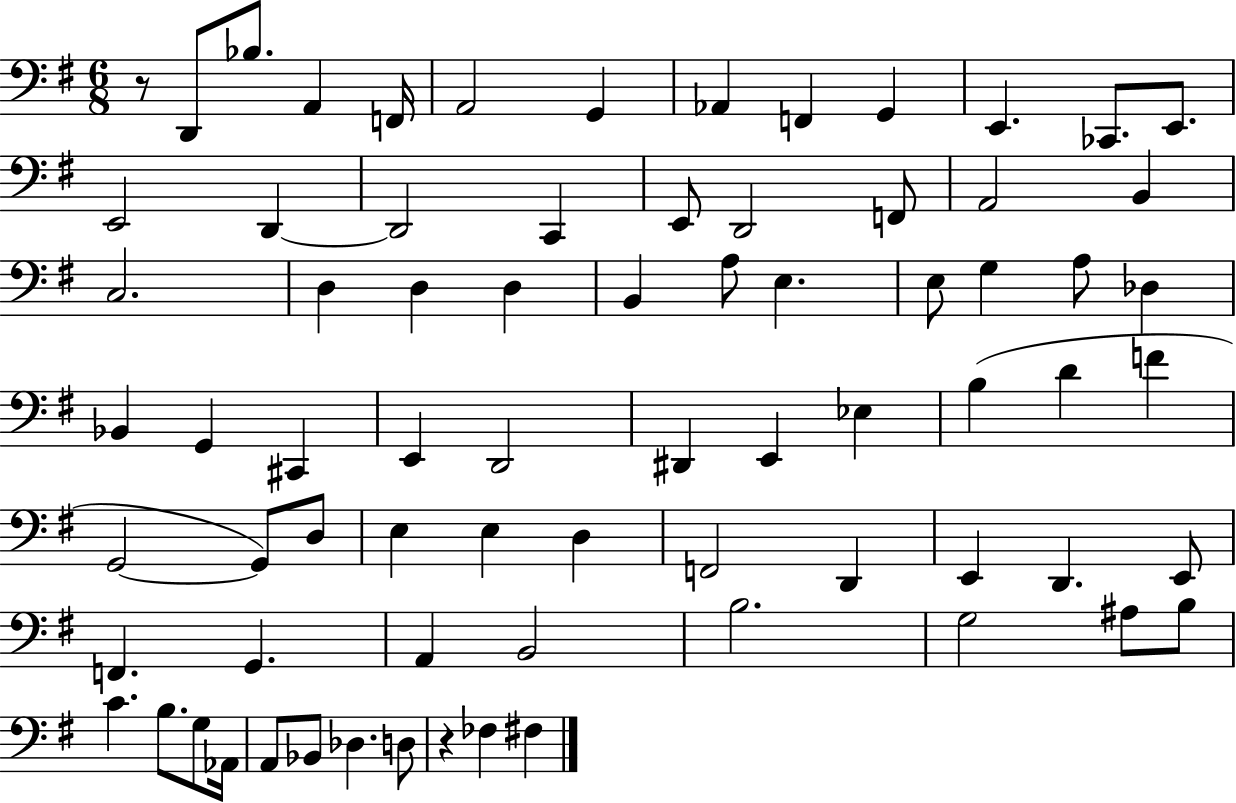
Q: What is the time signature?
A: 6/8